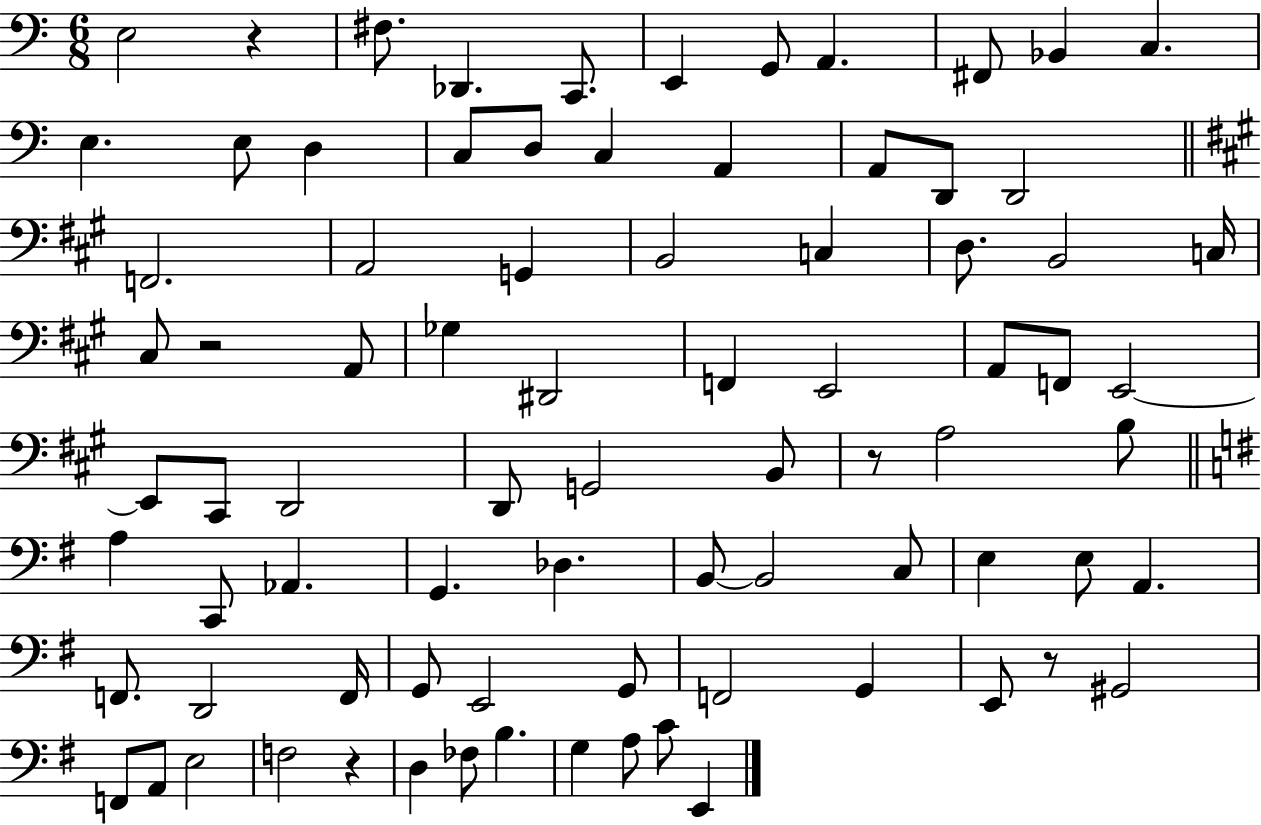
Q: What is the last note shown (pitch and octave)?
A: E2